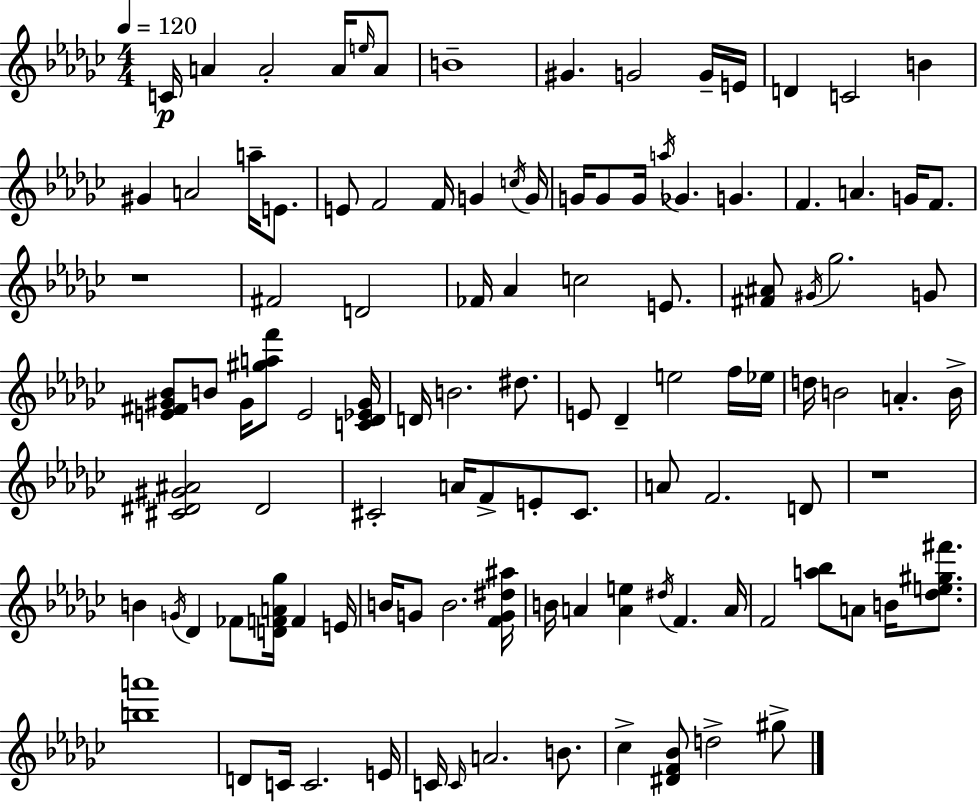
X:1
T:
M:4/4
L:1/8
Q:1/4=120
K:Ebm
!p!=C/2 =A2 .=A4 =A/2 {=e/2} =A | !tenuto!=B8 | ^G3 =G4 !tenuto!=G/2 =E/2 | =D2 =C4 =B2 |
^G2 =A4 !tenuto!=a/2 =E3/2 | =E F4 F/2 =G2 {/=c/2} =G/2 | =G/2 =G =G/2 {/=a/2} _G3 =G3 | F3 =A3 =G/2 F3/2 |
z8 | ^F4 =D4 | _F/2 A2 =c4 =E3/2 | [^F^A] {/^G/2} _g6 =G |
[=E^F^GB] =B ^G/2 [^g=a=f'] =E4 [=CD_E^G]/2 | =D/2 =B6 ^d3/2 | =E !tenuto!D2 =e4 f/2 _e/2 | =d/2 =B4 .=A3 !accent!=B/2 |
[^C^D^G^A]4 ^D4 | .^C4 =A/2 !accent!F .=E ^C3/2 | =A F6 =D | z8 |
=B2 {/=G/2} D2 _F [=D=F=A_g]/2 =F2 =E/2 | =B/2 =G =B6 [F=G^d^a]/2 | =B/2 =A2 [=A=e]2 {/^d/2} F3 =A/2 | F4 [=ab] =A =B/2 [d=e^g^f']3/2 |
[=b=a']8 | =D =C/2 =C6 =E/2 | =C/2 {=C/2} =A6 =B3/2 | !accent!c2 [^DFB] !accent!=d4 !accent!^g |]